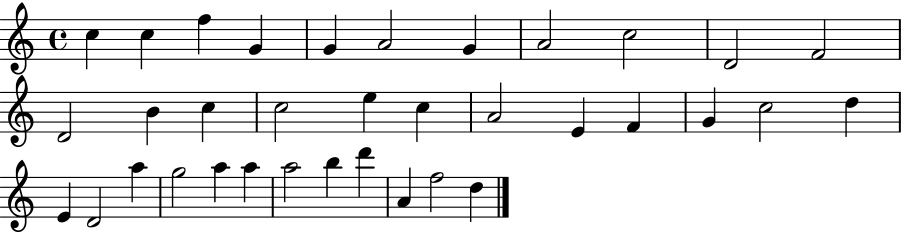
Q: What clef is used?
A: treble